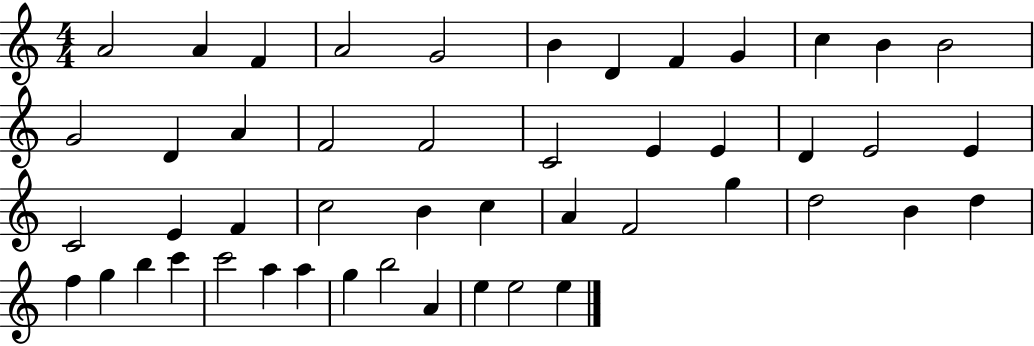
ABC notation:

X:1
T:
M:4/4
L:1/8
K:C
A4 A2 F2 | A4 G4 | B2 D2 F2 G2 | c2 B2 B4 |
G4 D2 A2 | F4 F4 | C4 E2 E2 | D2 E4 E2 |
C4 E2 F2 | c4 B2 c2 | A2 F4 g2 | d4 B2 d2 |
f2 g2 b2 c'2 | c'4 a2 a2 | g2 b4 A2 | e2 e4 e2 |]